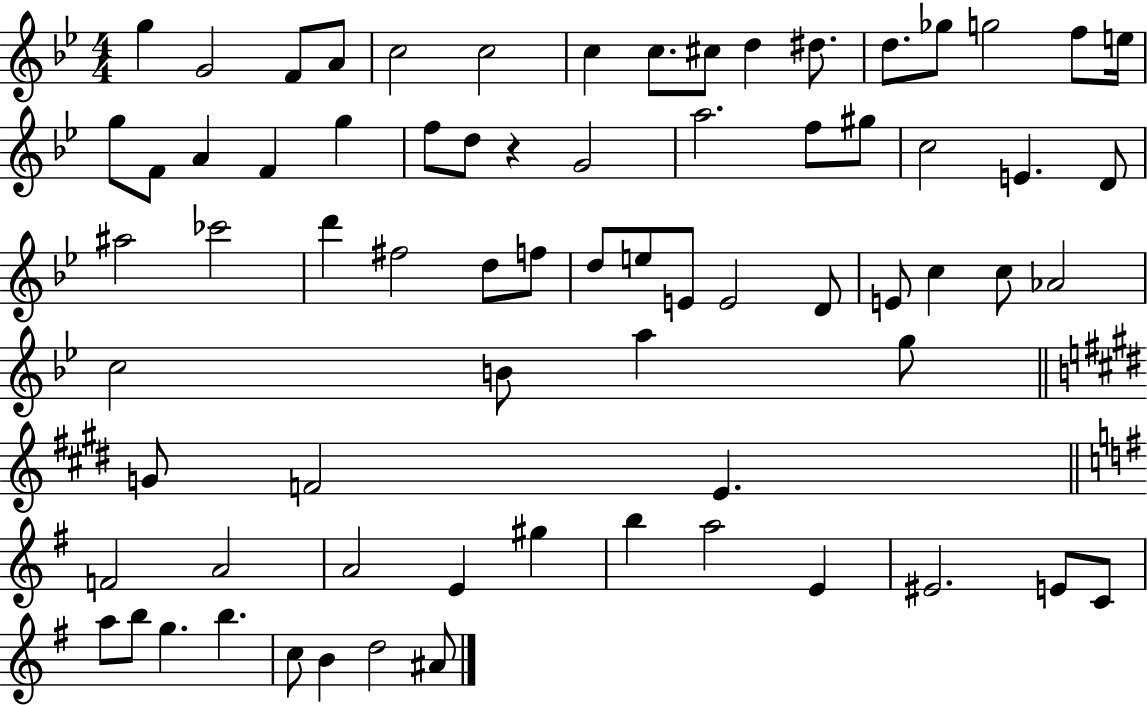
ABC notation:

X:1
T:
M:4/4
L:1/8
K:Bb
g2 G4 F A | c4 c4 | c2 c3/2 ^c d2 ^d3/2 | d3/2 _g =g4 f =e/2 |
g F A2 F2 g2 | f d z2 G4 | a6 f ^g | c4 =E3 D |
^a4 _c'4 | d'2 ^f4 d =f | d =e =E =E4 D | =E c2 c _A4 |
c4 =B a2 g ||
K:E
=G =F4 E3 ||
K:G
=F4 A4 | A4 E2 ^g2 | b2 a4 E2 | ^E6 =E C |
a b g3 b3 | c B2 d4 ^A |]